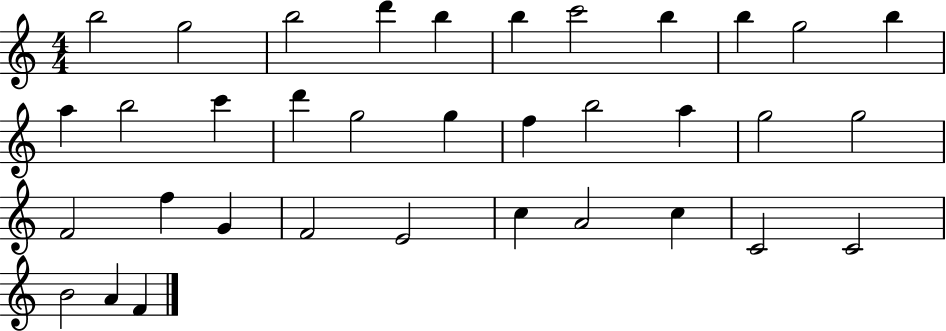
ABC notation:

X:1
T:
M:4/4
L:1/8
K:C
b4 g4 | b4 d'2 b2 | b2 c'4 b2 | b2 g4 b2 |
a2 b4 c'2 | d'2 g4 g2 | f2 b4 a2 | g4 g4 |
F4 f2 G2 | F4 E4 | c2 A4 c2 | C4 C4 |
B4 A2 F2 |]